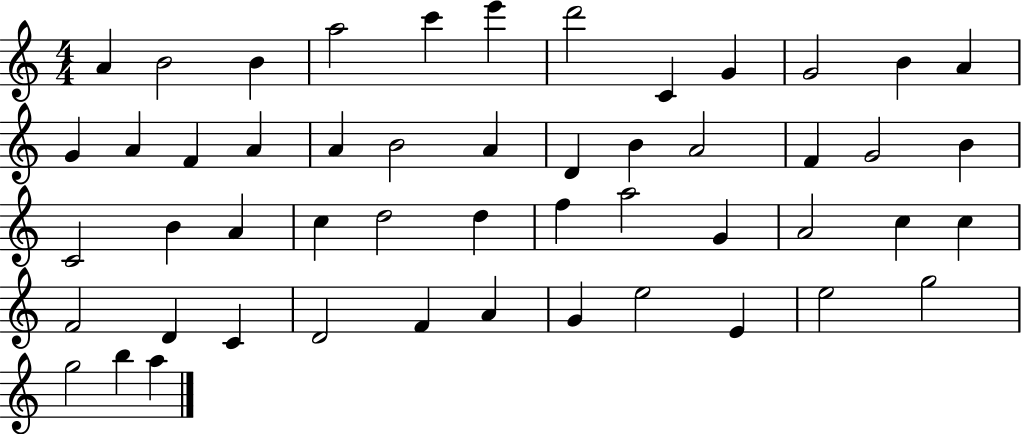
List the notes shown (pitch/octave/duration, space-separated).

A4/q B4/h B4/q A5/h C6/q E6/q D6/h C4/q G4/q G4/h B4/q A4/q G4/q A4/q F4/q A4/q A4/q B4/h A4/q D4/q B4/q A4/h F4/q G4/h B4/q C4/h B4/q A4/q C5/q D5/h D5/q F5/q A5/h G4/q A4/h C5/q C5/q F4/h D4/q C4/q D4/h F4/q A4/q G4/q E5/h E4/q E5/h G5/h G5/h B5/q A5/q